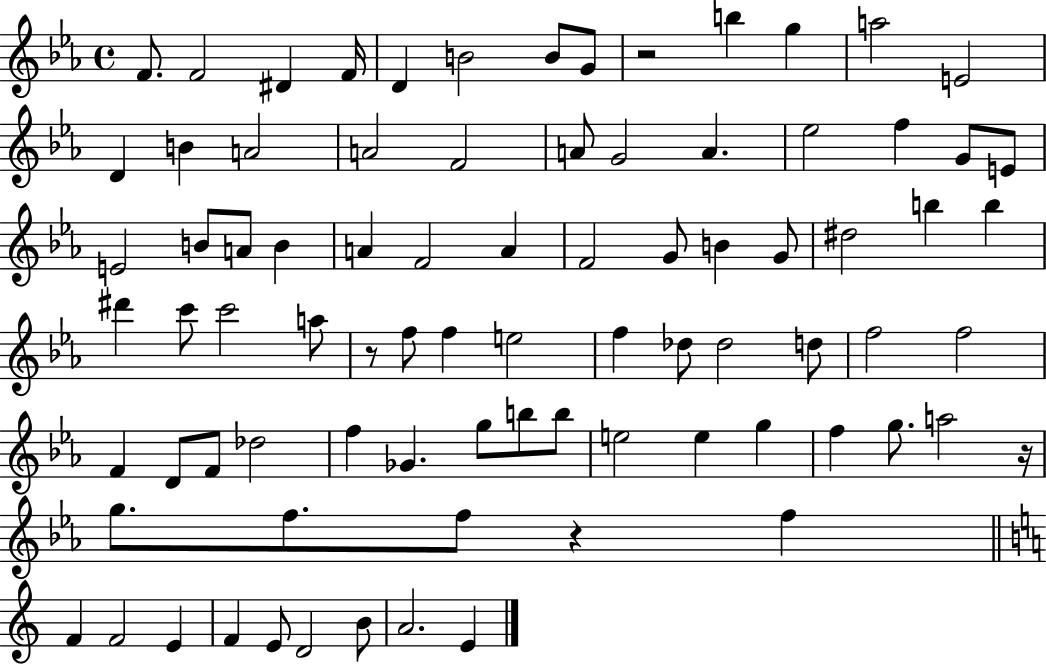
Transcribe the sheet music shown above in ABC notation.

X:1
T:
M:C
L:1/8
K:Eb
F3/2 F4 ^D2 F/2 | D2 =B4 =B G | z4 =b2 g2 | =a4 =E4 |
D2 =B2 =A4 | =A4 F4 | =A G4 =A3 | e4 f2 G =E |
=E4 =B =A =B2 | =A2 F4 =A2 | F4 G =B2 G | ^d4 =b2 =b2 |
^d'2 c' c'4 =a | z f f2 =e4 | f2 _d _d4 =d | f4 f4 |
F2 D F _d4 | f2 _G3 =g =b =b | =e4 =e2 g2 | f2 g3/2 =a4 z/2 |
g3/2 f3/2 f z2 f2 ||
K:Am
F2 F4 E2 | F2 E D4 B | A6 E2 |]